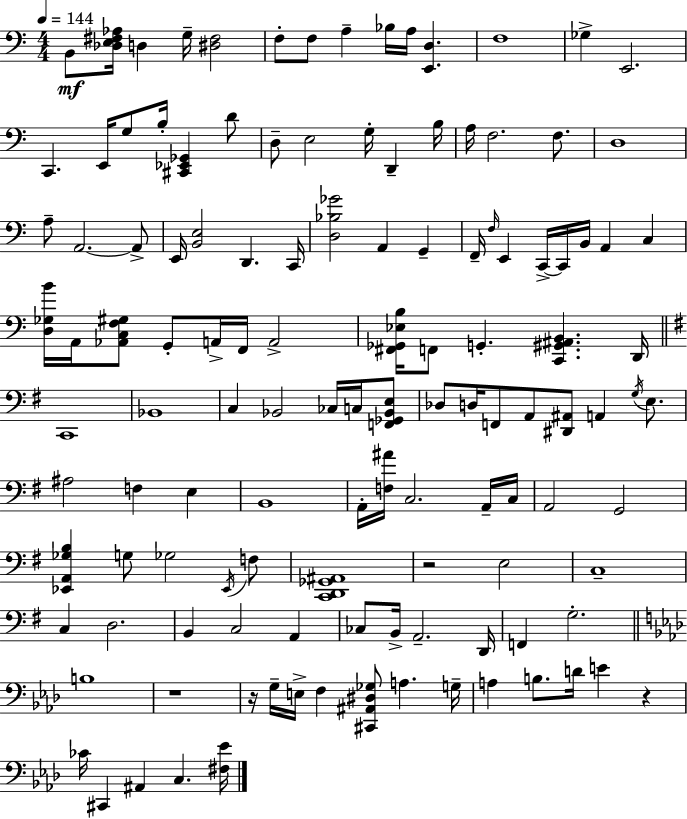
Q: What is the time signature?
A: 4/4